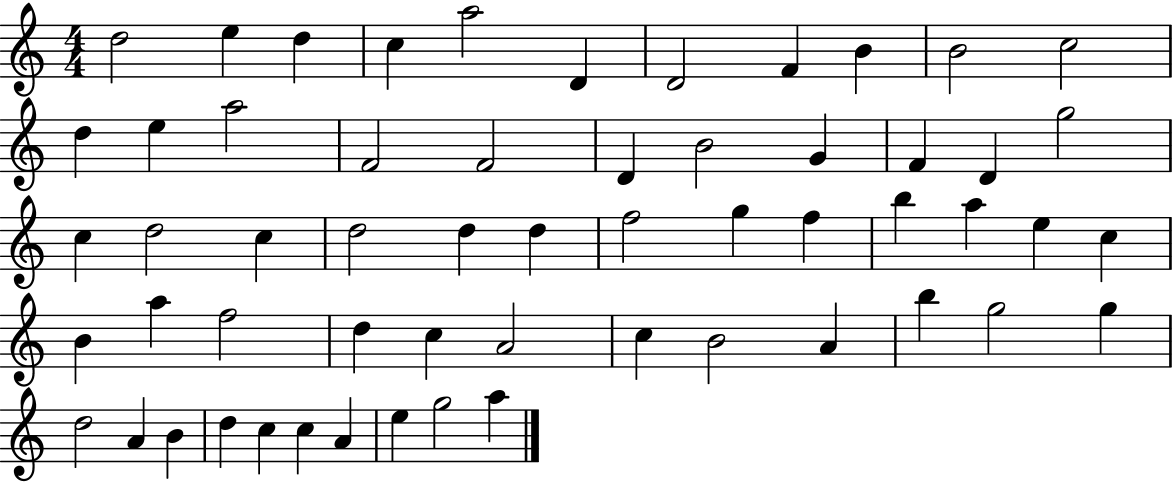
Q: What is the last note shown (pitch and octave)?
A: A5